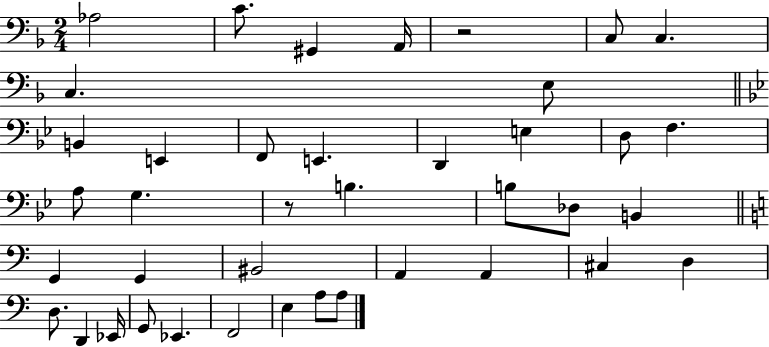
X:1
T:
M:2/4
L:1/8
K:F clef=bass
_A,4 | C3/2 ^G,,2 A,,/2 | z4 | C, C,3 |
C,3 E, ||
K:Bb clef=bass
=B,,2 =E,,2 | F,, =E,,3 | D,,2 =E,2 | D, F,3 |
A, G,3 | z =B,3 | =B, _D, =B,,2 ||
K:C clef=bass
G,,2 G,,2 | ^B,,4 | A,,2 A,,2 | ^C,2 D,2 |
D,3/2 D,,2 _E,,/2 | G,, _E,,3 | F,,4 | E,2 A, A, |]